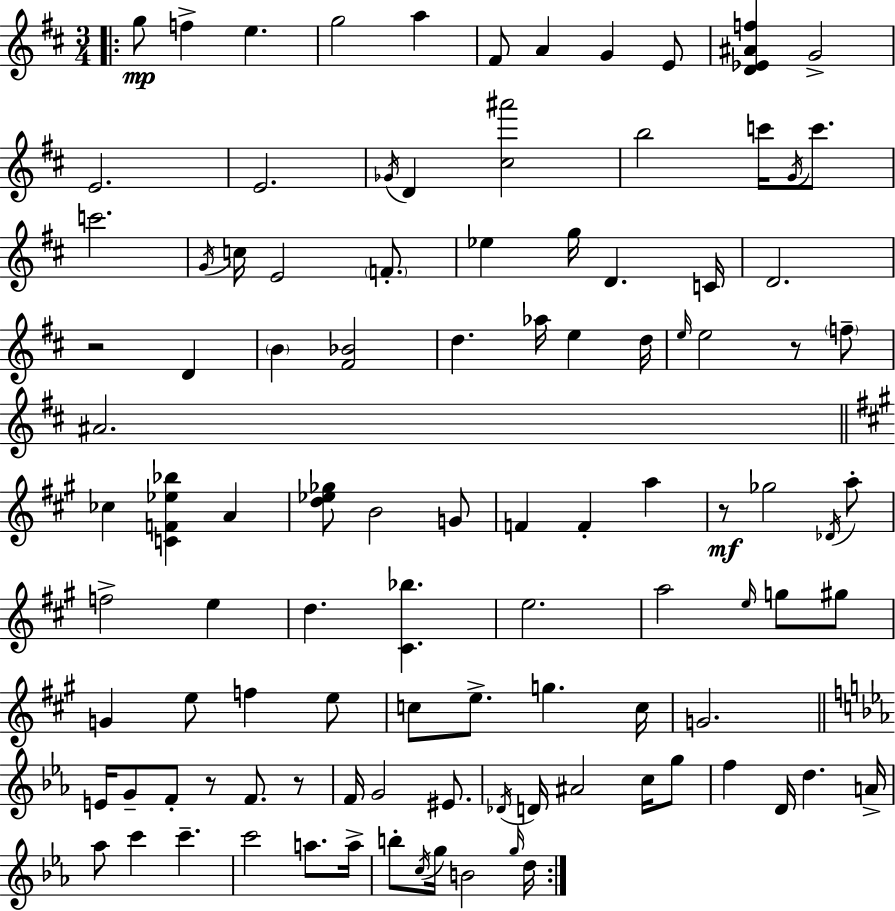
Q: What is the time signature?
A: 3/4